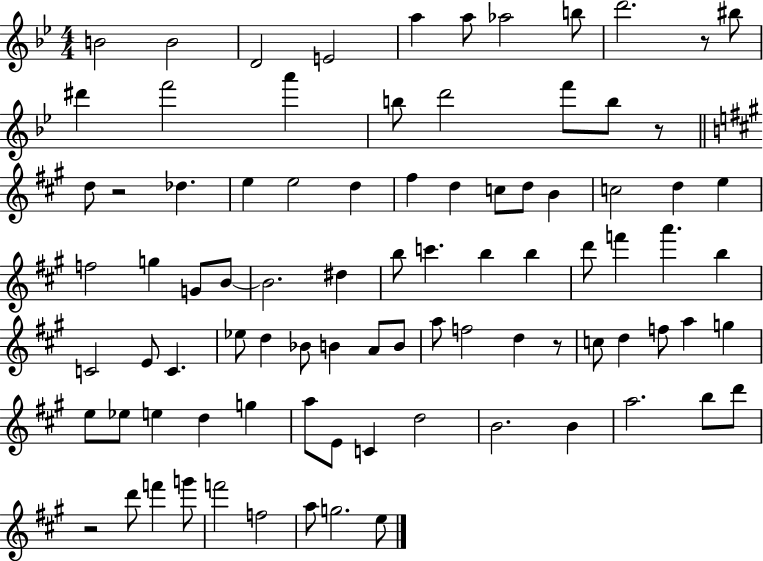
B4/h B4/h D4/h E4/h A5/q A5/e Ab5/h B5/e D6/h. R/e B#5/e D#6/q F6/h A6/q B5/e D6/h F6/e B5/e R/e D5/e R/h Db5/q. E5/q E5/h D5/q F#5/q D5/q C5/e D5/e B4/q C5/h D5/q E5/q F5/h G5/q G4/e B4/e B4/h. D#5/q B5/e C6/q. B5/q B5/q D6/e F6/q A6/q. B5/q C4/h E4/e C4/q. Eb5/e D5/q Bb4/e B4/q A4/e B4/e A5/e F5/h D5/q R/e C5/e D5/q F5/e A5/q G5/q E5/e Eb5/e E5/q D5/q G5/q A5/e E4/e C4/q D5/h B4/h. B4/q A5/h. B5/e D6/e R/h D6/e F6/q G6/e F6/h F5/h A5/e G5/h. E5/e